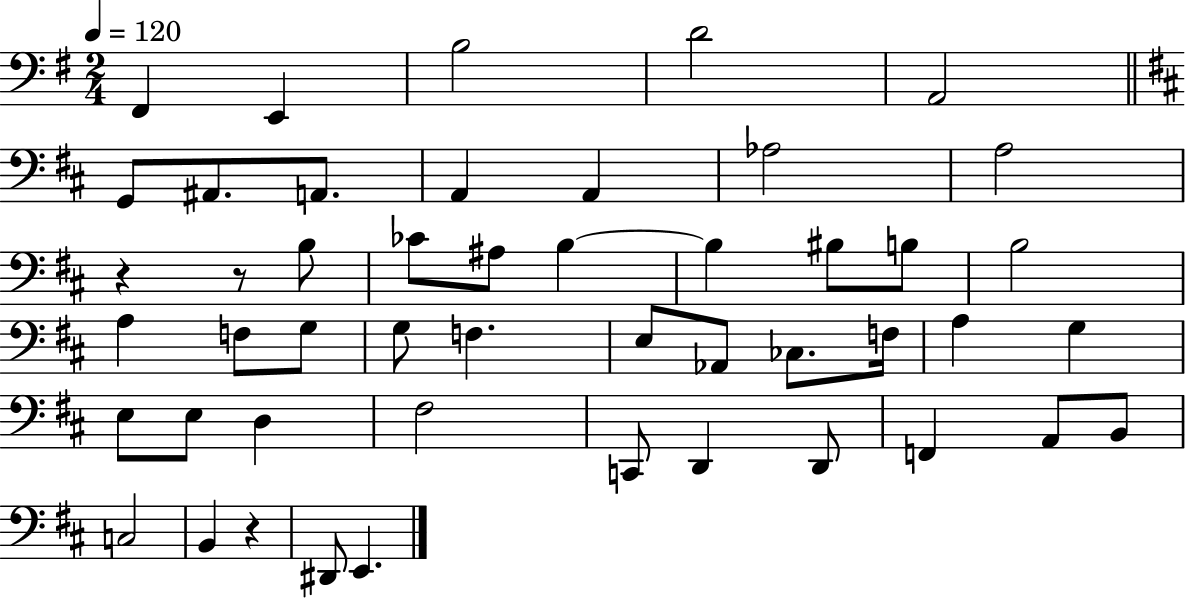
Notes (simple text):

F#2/q E2/q B3/h D4/h A2/h G2/e A#2/e. A2/e. A2/q A2/q Ab3/h A3/h R/q R/e B3/e Cb4/e A#3/e B3/q B3/q B#3/e B3/e B3/h A3/q F3/e G3/e G3/e F3/q. E3/e Ab2/e Cb3/e. F3/s A3/q G3/q E3/e E3/e D3/q F#3/h C2/e D2/q D2/e F2/q A2/e B2/e C3/h B2/q R/q D#2/e E2/q.